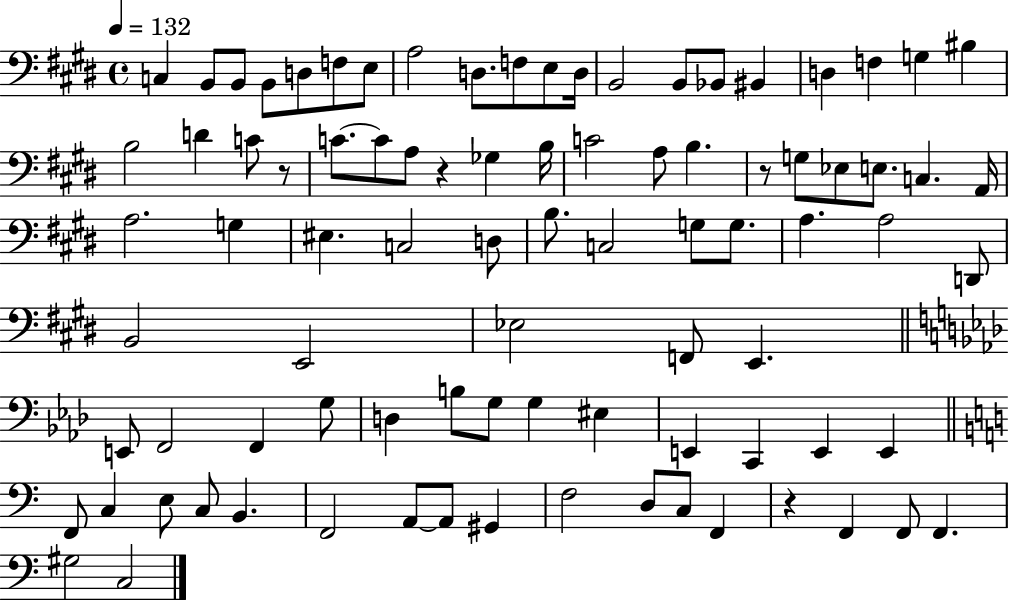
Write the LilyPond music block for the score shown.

{
  \clef bass
  \time 4/4
  \defaultTimeSignature
  \key e \major
  \tempo 4 = 132
  c4 b,8 b,8 b,8 d8 f8 e8 | a2 d8. f8 e8 d16 | b,2 b,8 bes,8 bis,4 | d4 f4 g4 bis4 | \break b2 d'4 c'8 r8 | c'8.~ c'8 a8 r4 ges4 b16 | c'2 a8 b4. | r8 g8 ees8 e8. c4. a,16 | \break a2. g4 | eis4. c2 d8 | b8. c2 g8 g8. | a4. a2 d,8 | \break b,2 e,2 | ees2 f,8 e,4. | \bar "||" \break \key aes \major e,8 f,2 f,4 g8 | d4 b8 g8 g4 eis4 | e,4 c,4 e,4 e,4 | \bar "||" \break \key c \major f,8 c4 e8 c8 b,4. | f,2 a,8~ a,8 gis,4 | f2 d8 c8 f,4 | r4 f,4 f,8 f,4. | \break gis2 c2 | \bar "|."
}